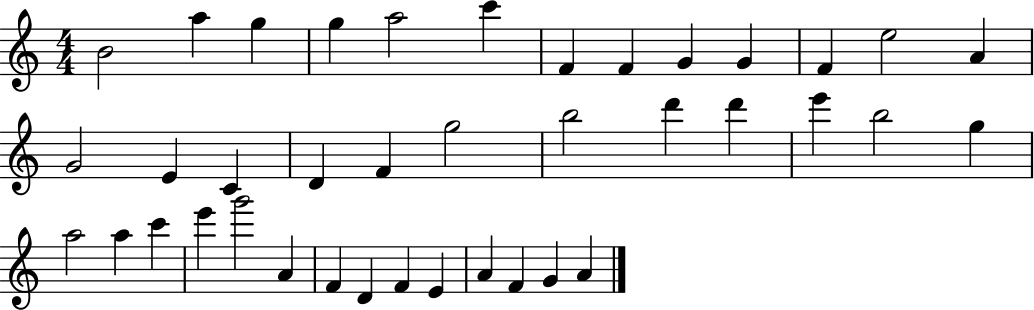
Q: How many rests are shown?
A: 0